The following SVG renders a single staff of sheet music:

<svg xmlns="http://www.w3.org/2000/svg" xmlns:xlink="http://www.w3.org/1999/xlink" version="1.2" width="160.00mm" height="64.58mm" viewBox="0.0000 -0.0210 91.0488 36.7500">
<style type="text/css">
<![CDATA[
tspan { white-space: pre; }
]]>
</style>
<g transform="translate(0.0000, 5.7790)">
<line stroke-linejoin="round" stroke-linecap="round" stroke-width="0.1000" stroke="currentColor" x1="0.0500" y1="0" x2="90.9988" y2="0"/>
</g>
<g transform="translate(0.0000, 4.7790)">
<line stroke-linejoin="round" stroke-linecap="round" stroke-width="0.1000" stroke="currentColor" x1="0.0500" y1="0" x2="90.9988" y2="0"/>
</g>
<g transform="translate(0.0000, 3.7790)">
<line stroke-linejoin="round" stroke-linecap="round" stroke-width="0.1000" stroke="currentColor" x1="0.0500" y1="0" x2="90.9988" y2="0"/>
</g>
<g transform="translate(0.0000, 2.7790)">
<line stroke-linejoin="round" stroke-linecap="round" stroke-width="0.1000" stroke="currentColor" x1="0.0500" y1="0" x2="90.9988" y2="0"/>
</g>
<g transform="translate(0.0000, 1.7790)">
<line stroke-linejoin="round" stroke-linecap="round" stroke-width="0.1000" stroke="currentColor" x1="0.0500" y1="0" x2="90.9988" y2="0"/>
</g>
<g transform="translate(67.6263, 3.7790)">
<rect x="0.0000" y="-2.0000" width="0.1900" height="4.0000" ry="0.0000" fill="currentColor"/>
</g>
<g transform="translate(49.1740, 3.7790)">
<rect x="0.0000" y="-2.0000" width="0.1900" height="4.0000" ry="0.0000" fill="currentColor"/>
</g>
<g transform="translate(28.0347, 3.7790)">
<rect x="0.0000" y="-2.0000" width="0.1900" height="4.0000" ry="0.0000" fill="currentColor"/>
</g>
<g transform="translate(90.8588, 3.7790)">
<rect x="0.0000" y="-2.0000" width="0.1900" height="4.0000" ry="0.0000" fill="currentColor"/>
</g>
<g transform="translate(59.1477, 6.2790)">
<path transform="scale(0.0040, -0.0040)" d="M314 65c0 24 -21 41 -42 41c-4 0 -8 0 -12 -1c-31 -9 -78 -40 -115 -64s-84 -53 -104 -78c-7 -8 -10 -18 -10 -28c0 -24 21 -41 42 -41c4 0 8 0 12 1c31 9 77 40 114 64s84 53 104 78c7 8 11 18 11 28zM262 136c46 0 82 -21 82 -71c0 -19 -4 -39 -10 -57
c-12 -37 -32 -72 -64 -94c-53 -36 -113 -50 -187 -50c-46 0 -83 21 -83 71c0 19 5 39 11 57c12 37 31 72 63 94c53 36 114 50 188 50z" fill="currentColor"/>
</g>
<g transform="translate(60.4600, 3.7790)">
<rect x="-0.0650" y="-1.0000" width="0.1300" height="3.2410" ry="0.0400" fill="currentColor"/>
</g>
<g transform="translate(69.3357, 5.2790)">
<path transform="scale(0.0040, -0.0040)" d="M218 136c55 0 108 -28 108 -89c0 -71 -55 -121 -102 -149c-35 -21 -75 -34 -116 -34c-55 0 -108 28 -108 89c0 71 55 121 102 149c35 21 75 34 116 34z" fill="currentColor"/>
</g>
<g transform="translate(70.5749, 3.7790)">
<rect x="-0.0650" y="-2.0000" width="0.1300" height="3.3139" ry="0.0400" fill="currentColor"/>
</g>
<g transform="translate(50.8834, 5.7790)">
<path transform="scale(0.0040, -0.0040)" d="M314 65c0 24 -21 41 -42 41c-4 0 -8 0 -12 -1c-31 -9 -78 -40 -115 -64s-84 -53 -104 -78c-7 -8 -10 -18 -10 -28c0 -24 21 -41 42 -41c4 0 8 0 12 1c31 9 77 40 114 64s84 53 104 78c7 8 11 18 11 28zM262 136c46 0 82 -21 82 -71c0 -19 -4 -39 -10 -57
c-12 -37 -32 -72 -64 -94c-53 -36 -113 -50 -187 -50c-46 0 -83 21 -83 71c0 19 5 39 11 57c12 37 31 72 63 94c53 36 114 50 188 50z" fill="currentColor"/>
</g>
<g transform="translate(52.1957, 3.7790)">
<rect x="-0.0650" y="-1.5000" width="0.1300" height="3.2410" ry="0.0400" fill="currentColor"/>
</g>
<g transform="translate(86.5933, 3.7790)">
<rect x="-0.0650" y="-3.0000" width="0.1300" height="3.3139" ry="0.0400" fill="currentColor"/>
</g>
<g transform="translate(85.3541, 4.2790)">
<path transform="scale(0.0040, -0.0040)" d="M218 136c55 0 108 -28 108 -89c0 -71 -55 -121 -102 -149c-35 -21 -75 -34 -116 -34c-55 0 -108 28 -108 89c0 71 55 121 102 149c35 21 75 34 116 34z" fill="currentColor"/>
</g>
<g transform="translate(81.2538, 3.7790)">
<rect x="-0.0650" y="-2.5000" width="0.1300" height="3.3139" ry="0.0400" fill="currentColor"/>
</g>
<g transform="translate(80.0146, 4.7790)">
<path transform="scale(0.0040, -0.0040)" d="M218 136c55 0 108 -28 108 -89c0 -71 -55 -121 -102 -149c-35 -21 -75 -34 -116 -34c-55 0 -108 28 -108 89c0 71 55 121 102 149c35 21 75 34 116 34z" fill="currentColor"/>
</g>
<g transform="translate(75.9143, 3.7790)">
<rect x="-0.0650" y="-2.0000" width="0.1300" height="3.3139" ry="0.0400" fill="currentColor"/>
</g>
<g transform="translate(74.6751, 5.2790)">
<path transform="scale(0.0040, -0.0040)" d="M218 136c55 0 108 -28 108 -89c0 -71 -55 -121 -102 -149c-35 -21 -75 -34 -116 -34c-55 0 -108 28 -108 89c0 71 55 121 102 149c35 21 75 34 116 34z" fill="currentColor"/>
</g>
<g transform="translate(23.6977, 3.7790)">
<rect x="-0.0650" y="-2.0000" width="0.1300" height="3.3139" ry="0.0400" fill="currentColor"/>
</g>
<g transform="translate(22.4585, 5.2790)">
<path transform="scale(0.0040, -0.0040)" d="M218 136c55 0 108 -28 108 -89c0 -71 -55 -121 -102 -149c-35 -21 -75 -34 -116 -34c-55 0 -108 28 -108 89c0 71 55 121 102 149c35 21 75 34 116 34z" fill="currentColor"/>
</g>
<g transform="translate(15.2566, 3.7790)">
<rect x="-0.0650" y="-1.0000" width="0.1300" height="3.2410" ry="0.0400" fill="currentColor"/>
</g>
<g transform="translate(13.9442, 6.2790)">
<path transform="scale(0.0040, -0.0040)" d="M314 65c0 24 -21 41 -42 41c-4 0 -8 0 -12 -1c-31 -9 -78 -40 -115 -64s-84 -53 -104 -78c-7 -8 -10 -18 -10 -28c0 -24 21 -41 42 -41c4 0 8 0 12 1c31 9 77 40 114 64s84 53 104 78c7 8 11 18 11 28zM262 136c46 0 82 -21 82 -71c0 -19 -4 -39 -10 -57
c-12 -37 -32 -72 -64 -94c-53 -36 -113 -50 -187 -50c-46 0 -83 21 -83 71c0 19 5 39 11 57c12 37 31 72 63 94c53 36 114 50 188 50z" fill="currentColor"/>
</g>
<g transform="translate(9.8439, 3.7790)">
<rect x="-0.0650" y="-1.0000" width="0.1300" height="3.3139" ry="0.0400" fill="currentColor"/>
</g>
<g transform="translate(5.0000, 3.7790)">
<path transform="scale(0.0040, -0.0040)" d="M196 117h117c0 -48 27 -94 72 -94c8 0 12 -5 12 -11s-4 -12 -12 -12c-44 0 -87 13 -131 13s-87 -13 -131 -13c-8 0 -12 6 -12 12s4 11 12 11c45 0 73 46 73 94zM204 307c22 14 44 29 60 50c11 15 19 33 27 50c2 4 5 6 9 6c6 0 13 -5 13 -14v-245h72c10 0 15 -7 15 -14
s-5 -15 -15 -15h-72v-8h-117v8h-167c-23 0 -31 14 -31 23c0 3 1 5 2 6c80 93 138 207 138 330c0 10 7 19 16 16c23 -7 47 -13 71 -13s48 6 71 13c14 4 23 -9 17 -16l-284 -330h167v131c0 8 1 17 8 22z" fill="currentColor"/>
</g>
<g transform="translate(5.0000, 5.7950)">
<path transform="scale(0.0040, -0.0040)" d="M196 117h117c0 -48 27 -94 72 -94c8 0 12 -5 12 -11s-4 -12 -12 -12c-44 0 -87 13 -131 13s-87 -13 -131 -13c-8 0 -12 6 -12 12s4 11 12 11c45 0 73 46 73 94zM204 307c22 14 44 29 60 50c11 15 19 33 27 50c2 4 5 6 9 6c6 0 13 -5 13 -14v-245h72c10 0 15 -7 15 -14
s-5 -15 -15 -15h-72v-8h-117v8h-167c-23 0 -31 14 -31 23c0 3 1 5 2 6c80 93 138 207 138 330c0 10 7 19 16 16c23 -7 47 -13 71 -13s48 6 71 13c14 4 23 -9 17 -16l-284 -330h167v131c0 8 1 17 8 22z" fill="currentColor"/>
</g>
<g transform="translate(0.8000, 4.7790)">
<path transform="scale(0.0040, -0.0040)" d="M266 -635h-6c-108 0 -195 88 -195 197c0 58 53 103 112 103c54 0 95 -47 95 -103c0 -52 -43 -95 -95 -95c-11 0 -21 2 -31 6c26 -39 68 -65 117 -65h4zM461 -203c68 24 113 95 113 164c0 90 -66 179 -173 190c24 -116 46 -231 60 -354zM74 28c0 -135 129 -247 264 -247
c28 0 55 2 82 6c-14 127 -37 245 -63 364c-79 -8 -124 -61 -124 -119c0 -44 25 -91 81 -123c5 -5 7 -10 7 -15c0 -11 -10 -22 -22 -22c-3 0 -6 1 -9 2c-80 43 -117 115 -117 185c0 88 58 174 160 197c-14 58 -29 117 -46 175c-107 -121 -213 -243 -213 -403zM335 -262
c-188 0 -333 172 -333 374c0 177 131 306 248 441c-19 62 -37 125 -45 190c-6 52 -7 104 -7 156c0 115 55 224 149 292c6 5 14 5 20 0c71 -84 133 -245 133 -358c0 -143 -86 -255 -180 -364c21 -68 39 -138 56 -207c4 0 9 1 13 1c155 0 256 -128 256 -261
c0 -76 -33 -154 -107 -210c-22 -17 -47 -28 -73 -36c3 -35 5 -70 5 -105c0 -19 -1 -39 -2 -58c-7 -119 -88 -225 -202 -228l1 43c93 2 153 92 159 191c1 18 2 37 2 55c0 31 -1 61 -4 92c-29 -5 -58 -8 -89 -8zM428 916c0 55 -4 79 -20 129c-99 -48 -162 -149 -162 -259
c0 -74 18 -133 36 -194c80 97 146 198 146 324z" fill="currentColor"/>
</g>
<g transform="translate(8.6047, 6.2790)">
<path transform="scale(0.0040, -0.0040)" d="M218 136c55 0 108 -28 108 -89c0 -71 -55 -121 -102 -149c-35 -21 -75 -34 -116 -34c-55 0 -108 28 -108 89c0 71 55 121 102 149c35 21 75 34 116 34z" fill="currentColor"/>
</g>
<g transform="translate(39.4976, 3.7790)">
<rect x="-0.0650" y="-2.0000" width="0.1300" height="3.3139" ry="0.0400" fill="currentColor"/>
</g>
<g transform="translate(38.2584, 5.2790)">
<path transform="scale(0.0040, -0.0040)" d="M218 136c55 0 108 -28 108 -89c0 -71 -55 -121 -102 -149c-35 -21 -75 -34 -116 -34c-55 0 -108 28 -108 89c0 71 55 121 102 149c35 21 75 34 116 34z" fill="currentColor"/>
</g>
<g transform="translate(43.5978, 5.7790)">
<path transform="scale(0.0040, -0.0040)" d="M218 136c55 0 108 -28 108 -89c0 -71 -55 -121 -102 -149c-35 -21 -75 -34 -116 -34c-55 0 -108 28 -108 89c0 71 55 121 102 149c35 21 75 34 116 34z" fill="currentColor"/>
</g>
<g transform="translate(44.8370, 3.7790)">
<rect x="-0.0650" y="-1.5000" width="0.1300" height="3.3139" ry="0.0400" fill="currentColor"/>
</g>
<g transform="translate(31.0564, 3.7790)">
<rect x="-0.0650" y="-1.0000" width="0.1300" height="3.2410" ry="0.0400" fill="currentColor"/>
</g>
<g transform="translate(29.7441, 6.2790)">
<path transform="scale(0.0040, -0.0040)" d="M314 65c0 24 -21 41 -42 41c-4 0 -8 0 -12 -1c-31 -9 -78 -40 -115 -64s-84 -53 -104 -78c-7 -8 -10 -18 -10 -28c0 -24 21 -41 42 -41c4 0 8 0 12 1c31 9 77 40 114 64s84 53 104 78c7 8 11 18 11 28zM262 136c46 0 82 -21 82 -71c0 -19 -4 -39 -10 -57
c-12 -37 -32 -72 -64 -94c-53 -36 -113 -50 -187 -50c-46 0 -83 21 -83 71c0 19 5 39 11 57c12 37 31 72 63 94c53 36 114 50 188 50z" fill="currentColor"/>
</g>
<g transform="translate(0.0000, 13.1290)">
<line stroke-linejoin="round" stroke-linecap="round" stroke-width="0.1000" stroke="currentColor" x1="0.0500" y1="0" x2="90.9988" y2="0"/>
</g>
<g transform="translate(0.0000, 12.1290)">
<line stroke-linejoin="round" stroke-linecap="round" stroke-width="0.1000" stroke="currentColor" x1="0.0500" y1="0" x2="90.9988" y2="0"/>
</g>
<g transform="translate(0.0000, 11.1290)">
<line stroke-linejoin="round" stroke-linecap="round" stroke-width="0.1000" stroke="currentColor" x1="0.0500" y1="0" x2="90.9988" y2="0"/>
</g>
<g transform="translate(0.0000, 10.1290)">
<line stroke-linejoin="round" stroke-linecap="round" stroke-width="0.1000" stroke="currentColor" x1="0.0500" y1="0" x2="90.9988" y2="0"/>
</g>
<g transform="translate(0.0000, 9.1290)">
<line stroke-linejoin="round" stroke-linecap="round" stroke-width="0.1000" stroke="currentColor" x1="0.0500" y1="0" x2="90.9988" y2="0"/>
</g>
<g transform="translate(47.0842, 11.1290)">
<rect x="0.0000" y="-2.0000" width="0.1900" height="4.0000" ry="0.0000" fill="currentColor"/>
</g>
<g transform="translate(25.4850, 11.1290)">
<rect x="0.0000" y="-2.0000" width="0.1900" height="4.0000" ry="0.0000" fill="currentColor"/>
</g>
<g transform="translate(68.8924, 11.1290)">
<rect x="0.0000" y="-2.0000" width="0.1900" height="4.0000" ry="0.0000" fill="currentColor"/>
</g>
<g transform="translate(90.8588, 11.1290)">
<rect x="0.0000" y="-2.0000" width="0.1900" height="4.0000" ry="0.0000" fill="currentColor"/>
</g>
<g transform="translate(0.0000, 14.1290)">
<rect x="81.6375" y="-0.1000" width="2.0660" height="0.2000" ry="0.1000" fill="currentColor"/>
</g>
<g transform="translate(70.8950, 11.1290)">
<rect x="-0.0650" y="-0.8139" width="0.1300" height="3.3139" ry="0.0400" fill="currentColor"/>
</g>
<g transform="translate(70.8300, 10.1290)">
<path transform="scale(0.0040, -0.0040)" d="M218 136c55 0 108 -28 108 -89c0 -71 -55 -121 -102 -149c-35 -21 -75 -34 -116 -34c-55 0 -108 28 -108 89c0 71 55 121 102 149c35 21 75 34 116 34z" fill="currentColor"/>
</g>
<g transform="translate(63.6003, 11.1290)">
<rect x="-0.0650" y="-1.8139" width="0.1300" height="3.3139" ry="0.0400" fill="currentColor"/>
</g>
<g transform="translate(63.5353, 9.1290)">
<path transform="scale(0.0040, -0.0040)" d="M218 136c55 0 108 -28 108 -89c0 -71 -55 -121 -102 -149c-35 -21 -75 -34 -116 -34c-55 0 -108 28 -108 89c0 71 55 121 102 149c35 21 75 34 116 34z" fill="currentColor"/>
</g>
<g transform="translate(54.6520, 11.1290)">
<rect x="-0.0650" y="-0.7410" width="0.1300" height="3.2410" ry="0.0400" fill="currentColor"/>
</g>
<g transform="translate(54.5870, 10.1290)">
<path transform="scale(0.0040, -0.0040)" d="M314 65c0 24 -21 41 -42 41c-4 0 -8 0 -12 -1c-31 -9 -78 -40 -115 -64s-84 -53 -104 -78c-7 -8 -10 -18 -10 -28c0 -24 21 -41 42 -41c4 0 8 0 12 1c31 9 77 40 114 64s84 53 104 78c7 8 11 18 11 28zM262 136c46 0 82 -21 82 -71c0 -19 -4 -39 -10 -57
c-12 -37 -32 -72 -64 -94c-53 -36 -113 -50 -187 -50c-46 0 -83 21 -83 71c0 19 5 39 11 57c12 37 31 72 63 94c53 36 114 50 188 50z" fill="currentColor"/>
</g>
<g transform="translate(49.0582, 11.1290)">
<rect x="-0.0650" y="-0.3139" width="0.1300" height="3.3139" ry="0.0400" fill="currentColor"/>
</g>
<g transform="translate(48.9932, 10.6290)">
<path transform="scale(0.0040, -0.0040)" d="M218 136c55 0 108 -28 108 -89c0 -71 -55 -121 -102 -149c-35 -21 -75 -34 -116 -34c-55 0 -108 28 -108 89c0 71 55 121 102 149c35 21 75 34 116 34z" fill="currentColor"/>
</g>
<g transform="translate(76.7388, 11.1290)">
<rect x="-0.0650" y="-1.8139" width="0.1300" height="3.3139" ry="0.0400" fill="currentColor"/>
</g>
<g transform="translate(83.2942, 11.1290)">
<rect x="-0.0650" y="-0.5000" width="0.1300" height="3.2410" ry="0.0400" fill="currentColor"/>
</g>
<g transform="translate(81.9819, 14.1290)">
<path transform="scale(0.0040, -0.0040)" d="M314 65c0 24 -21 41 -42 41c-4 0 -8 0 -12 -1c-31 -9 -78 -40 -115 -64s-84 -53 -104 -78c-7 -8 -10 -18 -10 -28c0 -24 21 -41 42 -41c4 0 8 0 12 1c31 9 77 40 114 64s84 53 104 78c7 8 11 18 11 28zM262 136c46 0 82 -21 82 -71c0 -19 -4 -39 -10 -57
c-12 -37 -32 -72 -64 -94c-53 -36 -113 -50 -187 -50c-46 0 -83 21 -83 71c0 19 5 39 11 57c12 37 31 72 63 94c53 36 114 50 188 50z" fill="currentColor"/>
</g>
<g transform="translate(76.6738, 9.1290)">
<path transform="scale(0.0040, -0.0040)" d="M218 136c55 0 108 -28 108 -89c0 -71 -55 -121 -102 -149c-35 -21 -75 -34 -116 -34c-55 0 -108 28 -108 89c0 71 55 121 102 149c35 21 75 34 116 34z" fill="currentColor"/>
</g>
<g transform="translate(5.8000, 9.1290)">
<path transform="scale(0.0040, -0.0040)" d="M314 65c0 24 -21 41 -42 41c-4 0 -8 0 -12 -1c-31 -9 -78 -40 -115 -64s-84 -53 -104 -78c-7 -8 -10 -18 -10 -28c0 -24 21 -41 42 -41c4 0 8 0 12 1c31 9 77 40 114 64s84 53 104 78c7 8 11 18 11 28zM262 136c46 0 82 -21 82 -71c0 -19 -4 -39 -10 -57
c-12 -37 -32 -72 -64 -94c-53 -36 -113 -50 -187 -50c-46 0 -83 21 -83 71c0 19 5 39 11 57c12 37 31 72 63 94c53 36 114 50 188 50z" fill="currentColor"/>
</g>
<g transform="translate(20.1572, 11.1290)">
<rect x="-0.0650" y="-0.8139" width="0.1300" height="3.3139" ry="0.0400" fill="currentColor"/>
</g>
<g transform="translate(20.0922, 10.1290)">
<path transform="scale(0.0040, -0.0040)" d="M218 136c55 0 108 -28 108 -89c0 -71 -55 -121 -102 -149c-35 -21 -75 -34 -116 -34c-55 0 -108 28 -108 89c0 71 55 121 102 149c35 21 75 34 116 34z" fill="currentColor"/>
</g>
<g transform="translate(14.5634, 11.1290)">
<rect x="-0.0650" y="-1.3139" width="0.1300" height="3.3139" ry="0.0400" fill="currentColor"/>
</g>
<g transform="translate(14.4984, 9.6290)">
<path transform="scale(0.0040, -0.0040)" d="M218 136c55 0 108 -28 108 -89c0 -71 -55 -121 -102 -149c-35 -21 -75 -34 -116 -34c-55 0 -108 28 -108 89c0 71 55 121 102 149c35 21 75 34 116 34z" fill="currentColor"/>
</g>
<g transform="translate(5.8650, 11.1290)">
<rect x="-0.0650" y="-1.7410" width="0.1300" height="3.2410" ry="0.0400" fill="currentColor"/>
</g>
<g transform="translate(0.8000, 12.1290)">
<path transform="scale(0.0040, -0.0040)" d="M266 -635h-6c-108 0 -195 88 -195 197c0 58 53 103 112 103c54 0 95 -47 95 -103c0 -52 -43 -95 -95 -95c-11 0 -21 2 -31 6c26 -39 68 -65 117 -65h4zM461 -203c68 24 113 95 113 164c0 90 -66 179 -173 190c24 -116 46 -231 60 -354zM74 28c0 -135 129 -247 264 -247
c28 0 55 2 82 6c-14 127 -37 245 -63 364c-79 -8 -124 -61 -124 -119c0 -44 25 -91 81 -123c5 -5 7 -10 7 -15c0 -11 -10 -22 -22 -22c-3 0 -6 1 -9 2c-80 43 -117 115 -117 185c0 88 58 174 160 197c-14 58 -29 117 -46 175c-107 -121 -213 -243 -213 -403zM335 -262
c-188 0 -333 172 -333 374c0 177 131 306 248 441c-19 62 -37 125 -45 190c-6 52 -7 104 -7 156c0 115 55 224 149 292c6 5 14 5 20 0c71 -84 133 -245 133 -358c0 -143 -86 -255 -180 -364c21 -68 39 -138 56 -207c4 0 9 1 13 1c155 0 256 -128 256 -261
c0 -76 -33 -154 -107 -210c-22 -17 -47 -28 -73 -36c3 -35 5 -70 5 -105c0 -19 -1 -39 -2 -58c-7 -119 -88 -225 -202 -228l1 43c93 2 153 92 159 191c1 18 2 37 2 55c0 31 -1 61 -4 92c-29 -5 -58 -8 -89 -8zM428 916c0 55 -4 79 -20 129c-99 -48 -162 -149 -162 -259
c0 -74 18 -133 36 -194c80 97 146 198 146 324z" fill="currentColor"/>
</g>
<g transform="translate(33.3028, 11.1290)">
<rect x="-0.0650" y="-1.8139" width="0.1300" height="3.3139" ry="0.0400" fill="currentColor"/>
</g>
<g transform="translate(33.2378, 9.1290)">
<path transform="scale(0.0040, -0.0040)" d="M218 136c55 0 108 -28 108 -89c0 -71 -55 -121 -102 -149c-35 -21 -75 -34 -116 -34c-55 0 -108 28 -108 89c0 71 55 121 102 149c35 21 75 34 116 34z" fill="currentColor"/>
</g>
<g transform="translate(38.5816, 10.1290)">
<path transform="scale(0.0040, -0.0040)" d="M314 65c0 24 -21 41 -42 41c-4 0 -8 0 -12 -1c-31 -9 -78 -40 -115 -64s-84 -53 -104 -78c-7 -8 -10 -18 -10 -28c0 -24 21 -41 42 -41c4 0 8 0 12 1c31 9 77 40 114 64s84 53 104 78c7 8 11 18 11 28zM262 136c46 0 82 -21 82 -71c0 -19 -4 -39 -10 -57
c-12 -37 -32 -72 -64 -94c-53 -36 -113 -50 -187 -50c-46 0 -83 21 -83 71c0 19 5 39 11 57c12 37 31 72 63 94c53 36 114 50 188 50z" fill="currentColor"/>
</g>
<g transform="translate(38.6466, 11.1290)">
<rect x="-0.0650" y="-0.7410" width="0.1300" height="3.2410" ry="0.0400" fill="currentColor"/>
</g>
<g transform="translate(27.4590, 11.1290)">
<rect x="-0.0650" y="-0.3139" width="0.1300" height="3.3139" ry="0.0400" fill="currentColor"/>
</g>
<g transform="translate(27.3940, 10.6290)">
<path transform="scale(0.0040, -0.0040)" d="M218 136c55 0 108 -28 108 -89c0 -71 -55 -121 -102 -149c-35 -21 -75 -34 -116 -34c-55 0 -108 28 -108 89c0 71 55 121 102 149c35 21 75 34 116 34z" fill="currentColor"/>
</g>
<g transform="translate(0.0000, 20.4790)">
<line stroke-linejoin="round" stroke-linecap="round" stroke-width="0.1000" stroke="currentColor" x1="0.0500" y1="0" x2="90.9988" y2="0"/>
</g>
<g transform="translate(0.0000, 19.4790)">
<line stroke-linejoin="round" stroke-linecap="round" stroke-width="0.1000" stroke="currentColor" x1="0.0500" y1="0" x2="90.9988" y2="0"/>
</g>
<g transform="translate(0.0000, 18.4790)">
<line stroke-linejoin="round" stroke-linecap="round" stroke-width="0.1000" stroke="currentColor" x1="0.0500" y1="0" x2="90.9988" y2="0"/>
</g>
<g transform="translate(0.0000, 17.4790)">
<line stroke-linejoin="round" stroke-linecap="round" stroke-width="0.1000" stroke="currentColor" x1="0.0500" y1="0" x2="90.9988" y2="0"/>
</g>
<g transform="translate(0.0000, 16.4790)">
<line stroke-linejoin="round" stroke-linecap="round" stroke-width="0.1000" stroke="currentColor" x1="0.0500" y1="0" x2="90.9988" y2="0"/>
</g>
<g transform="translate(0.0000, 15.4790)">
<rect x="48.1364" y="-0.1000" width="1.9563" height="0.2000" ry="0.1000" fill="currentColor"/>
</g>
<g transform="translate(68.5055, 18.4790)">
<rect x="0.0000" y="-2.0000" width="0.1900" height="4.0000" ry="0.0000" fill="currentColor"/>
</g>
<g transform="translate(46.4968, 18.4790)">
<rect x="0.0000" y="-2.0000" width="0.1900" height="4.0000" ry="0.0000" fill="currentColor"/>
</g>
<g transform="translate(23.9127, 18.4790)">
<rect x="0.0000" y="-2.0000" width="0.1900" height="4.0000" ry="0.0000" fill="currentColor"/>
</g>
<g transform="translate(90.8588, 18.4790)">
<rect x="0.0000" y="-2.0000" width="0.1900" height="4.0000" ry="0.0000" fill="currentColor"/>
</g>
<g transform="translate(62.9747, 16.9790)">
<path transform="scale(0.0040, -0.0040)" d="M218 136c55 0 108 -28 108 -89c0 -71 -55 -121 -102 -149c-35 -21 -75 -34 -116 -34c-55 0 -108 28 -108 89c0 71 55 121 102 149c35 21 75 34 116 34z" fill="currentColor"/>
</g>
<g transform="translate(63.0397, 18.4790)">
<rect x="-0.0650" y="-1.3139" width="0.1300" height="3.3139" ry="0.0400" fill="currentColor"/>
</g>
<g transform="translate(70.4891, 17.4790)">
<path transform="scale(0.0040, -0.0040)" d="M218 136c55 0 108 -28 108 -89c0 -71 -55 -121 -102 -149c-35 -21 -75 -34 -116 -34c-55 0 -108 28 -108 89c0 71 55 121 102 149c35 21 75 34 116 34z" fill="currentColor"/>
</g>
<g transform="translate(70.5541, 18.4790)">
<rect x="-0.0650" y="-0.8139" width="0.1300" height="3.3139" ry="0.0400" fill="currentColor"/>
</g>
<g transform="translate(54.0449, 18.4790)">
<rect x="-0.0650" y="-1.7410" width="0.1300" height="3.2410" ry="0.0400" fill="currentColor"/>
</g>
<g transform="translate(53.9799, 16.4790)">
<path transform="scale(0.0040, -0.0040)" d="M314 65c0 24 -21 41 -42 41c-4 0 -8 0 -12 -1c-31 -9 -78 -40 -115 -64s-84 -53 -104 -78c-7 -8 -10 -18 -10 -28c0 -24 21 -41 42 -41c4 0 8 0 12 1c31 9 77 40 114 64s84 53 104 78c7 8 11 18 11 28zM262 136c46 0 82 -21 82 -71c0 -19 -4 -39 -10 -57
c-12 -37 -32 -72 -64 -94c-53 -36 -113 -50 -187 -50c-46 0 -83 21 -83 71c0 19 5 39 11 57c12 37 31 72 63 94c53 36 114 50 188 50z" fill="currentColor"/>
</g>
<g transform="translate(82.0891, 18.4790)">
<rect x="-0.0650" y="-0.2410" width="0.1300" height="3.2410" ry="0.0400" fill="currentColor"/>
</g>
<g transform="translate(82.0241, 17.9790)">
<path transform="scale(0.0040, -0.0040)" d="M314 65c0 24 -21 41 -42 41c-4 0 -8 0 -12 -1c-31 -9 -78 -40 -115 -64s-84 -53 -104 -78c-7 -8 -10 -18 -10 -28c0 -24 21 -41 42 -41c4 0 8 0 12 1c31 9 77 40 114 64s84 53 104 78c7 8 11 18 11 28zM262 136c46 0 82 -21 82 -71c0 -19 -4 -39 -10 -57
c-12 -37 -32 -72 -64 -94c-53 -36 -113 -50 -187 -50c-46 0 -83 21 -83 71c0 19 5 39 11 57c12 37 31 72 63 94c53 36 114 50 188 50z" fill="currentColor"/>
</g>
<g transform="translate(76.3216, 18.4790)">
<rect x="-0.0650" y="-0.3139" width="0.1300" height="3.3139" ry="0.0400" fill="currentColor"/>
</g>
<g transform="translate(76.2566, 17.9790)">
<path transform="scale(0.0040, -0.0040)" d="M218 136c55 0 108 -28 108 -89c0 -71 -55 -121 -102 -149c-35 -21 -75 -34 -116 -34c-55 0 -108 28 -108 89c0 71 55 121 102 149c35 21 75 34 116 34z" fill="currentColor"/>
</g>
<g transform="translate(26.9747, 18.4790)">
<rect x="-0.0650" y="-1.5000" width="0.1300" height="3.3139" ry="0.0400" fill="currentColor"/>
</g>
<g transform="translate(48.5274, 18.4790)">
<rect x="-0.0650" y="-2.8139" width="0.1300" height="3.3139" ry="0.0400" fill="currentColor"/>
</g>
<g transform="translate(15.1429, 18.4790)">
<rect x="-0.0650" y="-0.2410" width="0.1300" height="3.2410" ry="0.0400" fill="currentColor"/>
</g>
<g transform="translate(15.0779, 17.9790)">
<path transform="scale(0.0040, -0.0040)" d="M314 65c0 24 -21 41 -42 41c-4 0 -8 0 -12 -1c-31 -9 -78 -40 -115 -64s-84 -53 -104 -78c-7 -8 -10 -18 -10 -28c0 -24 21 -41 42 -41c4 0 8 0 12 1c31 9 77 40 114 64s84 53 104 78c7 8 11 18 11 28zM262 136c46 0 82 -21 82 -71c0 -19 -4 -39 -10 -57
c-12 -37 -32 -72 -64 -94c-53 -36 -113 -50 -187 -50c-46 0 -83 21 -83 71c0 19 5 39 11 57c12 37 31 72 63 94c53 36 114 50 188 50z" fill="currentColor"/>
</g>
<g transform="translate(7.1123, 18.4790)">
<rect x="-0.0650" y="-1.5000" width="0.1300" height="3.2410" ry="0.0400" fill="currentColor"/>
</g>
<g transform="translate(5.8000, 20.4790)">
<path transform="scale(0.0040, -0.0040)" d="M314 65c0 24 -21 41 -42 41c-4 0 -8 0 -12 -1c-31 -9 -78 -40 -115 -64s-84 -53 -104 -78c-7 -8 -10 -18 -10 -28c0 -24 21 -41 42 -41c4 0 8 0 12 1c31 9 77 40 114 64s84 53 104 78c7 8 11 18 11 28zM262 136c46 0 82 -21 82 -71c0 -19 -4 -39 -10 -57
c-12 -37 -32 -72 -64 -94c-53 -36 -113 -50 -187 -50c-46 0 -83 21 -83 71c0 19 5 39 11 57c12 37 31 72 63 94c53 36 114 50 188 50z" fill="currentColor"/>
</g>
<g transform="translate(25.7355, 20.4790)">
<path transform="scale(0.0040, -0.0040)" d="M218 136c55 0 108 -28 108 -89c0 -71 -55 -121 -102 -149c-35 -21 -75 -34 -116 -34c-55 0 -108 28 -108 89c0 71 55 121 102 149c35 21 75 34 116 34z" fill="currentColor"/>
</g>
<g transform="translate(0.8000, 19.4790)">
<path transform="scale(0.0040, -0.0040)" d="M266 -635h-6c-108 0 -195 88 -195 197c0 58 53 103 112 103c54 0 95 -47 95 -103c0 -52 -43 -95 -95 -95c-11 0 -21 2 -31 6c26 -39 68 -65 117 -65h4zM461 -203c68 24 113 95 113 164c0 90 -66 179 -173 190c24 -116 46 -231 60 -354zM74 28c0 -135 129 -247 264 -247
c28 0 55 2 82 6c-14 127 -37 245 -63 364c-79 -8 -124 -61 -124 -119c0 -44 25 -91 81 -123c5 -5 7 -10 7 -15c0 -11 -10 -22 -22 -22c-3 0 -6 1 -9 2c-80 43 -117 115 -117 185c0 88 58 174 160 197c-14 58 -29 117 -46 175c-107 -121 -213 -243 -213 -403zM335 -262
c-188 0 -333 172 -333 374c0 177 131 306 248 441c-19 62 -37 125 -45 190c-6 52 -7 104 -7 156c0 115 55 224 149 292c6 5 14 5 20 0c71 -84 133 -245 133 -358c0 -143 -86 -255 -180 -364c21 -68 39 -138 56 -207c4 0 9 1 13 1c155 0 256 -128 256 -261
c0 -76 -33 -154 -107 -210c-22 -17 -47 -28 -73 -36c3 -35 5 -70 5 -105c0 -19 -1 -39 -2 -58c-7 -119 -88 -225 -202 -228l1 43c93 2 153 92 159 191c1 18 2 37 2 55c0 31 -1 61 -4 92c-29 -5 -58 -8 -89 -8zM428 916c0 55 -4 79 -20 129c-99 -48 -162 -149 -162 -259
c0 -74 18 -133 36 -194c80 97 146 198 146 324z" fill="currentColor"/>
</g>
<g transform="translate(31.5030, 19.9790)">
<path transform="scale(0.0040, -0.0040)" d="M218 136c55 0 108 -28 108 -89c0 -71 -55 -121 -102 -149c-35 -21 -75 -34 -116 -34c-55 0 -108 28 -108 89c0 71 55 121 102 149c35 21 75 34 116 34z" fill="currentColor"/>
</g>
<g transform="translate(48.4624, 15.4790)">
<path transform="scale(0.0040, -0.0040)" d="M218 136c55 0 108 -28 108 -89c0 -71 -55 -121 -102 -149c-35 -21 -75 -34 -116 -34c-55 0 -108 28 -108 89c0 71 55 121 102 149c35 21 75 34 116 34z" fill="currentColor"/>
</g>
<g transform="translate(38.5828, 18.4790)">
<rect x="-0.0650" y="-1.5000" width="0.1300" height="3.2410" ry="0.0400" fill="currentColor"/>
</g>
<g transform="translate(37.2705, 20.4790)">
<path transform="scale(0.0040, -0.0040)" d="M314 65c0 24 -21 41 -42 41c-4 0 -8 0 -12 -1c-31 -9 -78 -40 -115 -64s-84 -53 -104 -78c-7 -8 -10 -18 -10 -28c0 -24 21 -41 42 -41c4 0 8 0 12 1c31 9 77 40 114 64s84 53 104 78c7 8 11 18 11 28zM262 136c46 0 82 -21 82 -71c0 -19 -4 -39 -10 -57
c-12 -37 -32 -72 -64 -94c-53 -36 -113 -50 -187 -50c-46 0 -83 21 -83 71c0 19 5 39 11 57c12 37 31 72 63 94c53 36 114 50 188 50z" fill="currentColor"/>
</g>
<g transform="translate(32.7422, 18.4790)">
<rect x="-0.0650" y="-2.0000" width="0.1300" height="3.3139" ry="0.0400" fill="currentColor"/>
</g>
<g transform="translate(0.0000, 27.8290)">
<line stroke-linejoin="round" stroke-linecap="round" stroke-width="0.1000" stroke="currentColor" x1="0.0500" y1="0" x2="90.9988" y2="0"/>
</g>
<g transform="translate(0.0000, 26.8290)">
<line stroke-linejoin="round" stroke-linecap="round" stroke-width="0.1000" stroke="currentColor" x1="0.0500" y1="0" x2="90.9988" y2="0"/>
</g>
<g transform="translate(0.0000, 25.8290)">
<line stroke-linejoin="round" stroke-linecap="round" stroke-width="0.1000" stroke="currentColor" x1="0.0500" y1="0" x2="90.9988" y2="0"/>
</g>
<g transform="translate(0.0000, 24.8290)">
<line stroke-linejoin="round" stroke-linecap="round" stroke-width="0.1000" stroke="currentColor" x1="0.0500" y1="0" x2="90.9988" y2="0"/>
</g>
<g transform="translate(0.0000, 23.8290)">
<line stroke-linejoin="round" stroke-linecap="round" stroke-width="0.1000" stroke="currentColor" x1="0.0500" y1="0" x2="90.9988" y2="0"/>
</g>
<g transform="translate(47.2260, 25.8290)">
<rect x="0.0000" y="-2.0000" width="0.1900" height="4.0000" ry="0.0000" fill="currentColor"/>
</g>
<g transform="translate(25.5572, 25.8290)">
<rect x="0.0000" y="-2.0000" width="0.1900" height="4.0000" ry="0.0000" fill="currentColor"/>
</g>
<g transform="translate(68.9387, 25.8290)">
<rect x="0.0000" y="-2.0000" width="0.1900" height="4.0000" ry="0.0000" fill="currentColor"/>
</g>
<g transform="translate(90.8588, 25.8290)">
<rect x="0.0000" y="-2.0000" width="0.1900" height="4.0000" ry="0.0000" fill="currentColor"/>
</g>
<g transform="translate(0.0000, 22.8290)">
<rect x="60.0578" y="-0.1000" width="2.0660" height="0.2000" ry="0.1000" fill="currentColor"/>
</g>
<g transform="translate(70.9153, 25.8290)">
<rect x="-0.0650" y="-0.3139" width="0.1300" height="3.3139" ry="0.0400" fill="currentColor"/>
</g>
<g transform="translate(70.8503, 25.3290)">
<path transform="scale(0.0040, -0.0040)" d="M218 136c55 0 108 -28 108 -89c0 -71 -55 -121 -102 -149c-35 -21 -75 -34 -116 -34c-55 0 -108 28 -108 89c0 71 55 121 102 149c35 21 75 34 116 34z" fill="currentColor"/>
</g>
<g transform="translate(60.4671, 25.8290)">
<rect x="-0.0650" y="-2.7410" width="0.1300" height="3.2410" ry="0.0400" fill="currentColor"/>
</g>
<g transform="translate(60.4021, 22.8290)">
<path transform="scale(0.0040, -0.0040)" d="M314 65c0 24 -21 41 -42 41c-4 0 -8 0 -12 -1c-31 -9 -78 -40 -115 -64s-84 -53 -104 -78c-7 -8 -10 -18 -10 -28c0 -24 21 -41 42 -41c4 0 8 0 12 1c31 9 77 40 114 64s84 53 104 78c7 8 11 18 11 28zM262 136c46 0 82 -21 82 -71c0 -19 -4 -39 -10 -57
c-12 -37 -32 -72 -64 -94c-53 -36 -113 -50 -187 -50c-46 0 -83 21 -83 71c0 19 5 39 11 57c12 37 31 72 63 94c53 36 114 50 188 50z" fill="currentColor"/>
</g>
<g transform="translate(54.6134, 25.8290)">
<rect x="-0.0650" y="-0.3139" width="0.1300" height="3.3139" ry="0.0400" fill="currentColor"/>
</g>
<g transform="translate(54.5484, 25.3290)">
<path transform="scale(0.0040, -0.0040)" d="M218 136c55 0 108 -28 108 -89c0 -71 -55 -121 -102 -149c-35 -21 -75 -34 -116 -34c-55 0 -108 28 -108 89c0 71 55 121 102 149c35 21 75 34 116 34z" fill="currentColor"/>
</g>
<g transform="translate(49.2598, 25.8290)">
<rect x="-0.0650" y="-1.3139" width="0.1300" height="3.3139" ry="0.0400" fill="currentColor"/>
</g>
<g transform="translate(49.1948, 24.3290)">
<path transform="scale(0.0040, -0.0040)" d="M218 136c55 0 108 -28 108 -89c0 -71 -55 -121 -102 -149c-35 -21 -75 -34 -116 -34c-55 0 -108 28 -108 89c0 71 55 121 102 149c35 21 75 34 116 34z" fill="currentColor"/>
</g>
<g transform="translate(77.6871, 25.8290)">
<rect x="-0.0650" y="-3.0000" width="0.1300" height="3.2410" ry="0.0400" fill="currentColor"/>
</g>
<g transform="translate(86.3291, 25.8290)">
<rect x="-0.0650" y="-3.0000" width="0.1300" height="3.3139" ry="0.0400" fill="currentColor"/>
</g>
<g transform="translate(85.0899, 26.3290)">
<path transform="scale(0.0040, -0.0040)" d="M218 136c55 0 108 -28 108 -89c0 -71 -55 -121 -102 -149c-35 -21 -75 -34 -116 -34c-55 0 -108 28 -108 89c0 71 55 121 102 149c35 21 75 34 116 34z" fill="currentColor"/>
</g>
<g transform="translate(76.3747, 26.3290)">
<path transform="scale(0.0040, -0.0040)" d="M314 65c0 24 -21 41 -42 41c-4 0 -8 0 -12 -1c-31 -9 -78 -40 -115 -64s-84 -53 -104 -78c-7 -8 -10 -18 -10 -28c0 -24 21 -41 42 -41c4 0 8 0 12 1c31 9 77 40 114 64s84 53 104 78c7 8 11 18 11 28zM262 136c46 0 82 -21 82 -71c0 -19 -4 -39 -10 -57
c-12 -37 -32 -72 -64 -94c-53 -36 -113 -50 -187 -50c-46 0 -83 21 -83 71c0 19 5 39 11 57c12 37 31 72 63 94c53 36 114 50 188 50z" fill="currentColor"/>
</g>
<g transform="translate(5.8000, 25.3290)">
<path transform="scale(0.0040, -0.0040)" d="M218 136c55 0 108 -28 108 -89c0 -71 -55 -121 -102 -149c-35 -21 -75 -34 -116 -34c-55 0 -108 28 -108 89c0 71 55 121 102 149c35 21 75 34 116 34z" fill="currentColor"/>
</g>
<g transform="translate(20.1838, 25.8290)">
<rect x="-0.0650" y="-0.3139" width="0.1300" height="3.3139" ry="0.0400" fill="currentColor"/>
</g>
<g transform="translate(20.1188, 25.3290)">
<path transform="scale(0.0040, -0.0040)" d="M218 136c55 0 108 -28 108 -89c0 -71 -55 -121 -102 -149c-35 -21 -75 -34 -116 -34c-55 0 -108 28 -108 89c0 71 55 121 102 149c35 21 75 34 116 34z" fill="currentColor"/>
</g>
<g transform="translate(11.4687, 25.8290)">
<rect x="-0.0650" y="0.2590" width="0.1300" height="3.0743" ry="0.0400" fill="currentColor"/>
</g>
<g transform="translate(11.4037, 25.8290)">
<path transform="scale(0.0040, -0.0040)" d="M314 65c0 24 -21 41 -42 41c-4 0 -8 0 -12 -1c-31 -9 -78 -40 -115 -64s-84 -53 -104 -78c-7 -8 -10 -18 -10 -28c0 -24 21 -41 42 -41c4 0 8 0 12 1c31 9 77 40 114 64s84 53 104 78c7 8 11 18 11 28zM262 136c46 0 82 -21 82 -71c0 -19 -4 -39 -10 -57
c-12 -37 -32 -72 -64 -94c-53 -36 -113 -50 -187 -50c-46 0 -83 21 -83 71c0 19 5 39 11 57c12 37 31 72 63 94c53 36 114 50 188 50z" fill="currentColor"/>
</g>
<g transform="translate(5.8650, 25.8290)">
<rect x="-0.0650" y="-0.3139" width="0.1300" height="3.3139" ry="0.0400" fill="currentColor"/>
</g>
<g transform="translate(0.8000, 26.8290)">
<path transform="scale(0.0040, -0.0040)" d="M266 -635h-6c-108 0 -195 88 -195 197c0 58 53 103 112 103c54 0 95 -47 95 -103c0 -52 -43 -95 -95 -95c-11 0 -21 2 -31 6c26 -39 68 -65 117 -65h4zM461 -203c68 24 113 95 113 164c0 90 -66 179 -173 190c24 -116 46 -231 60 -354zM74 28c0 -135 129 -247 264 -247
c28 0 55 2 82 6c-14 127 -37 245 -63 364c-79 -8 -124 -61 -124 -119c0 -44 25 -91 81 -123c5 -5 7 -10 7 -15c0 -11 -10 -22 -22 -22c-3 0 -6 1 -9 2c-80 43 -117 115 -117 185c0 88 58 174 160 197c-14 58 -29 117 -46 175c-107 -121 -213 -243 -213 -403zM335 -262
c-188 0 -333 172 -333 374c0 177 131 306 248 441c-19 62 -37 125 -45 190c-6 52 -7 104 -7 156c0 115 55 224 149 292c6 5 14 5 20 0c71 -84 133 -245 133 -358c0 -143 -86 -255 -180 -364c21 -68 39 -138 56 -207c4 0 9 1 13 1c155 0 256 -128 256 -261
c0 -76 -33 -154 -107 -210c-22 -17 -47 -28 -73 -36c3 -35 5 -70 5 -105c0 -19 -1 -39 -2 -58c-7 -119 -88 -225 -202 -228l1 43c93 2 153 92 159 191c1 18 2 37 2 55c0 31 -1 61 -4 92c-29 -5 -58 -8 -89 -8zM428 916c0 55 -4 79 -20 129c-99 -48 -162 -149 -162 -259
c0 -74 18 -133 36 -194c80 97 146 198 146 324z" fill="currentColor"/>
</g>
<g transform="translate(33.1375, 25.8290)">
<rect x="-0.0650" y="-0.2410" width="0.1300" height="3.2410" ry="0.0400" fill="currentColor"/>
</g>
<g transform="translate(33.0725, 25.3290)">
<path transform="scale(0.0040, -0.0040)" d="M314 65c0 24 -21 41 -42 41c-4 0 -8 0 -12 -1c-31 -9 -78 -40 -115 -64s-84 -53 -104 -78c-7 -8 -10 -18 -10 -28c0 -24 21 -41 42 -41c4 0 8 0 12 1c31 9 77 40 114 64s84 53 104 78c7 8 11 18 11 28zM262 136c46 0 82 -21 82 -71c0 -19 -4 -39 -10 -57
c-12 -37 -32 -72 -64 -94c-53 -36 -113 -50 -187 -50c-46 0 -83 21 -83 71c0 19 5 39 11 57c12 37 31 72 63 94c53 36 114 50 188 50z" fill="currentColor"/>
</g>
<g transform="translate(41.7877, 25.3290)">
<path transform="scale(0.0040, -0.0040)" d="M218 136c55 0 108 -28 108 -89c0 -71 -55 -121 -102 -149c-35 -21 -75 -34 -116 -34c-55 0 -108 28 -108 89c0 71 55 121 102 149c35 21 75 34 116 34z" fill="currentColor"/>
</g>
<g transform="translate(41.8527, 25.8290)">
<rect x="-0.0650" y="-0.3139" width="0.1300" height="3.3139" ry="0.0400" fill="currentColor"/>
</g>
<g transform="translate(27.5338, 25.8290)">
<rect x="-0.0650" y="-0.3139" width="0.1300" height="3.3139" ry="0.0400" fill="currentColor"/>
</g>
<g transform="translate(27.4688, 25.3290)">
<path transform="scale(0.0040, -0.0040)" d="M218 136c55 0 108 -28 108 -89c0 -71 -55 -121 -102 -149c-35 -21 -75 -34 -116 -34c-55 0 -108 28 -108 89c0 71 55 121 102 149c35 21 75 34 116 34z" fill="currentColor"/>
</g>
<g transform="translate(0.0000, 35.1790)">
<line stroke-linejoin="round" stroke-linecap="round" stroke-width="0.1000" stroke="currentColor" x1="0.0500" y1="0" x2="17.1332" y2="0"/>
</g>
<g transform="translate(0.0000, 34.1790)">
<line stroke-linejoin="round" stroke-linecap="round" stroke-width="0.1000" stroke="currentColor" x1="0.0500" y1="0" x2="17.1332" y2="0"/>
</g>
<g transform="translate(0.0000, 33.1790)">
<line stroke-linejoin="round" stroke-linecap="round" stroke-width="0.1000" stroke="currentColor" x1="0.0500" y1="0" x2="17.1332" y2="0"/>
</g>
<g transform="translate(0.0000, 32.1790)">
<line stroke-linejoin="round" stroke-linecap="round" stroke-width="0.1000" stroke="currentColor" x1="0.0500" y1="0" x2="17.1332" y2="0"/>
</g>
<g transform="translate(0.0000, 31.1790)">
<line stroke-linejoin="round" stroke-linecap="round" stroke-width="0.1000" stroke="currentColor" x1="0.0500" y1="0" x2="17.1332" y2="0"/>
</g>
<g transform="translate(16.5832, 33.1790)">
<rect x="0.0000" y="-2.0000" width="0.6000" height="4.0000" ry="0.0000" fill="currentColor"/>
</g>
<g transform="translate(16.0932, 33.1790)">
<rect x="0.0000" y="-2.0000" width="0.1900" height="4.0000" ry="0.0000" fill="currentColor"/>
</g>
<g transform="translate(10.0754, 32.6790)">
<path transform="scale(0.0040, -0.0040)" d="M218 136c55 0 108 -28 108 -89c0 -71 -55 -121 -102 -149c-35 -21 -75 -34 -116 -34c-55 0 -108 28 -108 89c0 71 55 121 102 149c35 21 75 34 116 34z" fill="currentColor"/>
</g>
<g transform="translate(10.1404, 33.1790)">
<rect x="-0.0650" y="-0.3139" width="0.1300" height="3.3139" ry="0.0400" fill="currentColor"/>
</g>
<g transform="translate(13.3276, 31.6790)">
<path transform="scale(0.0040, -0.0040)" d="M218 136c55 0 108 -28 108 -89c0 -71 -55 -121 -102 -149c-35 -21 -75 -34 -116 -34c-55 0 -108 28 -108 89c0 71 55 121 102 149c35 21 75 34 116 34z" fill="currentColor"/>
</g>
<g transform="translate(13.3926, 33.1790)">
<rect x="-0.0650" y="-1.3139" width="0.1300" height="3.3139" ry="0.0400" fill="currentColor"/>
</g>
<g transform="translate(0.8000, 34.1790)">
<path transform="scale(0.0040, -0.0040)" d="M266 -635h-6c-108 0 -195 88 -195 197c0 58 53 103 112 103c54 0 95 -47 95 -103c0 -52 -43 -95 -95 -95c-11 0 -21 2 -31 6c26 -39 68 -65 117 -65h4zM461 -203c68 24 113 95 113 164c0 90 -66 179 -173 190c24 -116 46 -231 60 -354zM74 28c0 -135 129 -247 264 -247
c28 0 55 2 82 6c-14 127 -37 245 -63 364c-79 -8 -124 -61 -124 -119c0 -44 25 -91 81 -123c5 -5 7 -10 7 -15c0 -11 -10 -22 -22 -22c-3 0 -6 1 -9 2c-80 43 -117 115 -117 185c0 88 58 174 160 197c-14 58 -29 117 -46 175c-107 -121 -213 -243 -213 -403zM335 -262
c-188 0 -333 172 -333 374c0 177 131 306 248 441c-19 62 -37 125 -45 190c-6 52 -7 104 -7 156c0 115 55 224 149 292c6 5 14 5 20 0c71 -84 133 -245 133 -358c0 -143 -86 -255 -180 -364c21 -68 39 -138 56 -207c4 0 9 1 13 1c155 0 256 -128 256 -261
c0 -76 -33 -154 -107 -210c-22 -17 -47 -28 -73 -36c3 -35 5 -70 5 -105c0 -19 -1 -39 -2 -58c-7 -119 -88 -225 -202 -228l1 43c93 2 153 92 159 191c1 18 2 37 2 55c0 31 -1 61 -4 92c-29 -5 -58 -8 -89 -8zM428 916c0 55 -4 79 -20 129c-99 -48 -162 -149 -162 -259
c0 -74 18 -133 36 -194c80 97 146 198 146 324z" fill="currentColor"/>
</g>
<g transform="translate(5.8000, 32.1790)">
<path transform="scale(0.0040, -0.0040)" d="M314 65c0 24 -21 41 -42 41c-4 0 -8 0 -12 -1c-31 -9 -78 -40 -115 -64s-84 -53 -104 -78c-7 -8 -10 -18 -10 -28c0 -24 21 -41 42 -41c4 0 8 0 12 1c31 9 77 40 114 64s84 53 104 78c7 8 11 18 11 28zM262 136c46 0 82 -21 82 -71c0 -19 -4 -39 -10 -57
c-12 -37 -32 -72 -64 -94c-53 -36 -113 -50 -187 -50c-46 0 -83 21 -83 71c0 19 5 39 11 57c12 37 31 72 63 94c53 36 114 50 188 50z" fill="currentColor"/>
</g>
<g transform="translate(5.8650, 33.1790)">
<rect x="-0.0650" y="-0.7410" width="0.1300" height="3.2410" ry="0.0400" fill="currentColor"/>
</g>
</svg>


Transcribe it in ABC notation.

X:1
T:
M:4/4
L:1/8
K:C
D2 D4 F2 | D4 F2 E2 | E4 D4 | F2 F2 G2 A2 |
f4 e2 d2 | c2 f2 d4 | c2 d4 f2 | d2 f2 C4 |
E4 c4 | E2 F2 E4 | a2 f4 e2 | d2 c2 c4 |
c2 B4 c2 | c2 c4 c2 | e2 c2 a4 | c2 A4 A2 |
d4 c2 e2 |]